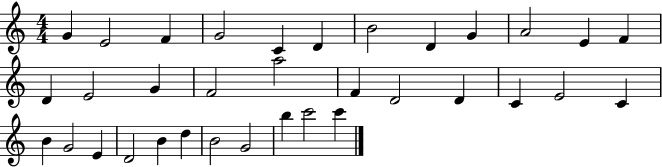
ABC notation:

X:1
T:
M:4/4
L:1/8
K:C
G2 E4 F2 | G4 C2 D2 | B4 D2 G2 | A4 E2 F2 |
D2 E4 G2 | F4 a4 | F2 D4 D2 | C2 E4 C2 |
B2 G4 E2 | D4 B2 d2 | B4 G4 | b2 c'4 c'2 |]